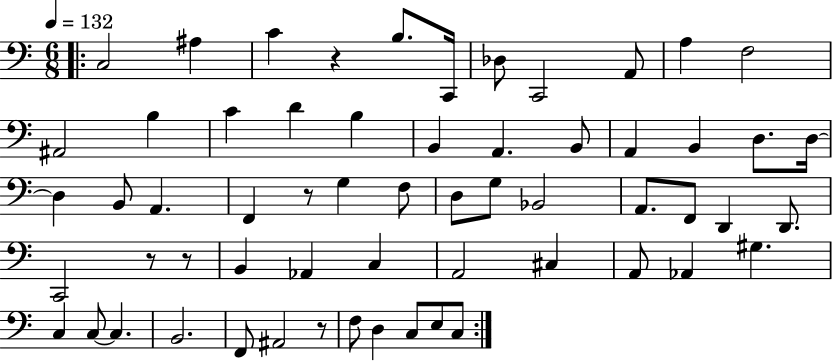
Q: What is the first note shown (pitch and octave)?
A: C3